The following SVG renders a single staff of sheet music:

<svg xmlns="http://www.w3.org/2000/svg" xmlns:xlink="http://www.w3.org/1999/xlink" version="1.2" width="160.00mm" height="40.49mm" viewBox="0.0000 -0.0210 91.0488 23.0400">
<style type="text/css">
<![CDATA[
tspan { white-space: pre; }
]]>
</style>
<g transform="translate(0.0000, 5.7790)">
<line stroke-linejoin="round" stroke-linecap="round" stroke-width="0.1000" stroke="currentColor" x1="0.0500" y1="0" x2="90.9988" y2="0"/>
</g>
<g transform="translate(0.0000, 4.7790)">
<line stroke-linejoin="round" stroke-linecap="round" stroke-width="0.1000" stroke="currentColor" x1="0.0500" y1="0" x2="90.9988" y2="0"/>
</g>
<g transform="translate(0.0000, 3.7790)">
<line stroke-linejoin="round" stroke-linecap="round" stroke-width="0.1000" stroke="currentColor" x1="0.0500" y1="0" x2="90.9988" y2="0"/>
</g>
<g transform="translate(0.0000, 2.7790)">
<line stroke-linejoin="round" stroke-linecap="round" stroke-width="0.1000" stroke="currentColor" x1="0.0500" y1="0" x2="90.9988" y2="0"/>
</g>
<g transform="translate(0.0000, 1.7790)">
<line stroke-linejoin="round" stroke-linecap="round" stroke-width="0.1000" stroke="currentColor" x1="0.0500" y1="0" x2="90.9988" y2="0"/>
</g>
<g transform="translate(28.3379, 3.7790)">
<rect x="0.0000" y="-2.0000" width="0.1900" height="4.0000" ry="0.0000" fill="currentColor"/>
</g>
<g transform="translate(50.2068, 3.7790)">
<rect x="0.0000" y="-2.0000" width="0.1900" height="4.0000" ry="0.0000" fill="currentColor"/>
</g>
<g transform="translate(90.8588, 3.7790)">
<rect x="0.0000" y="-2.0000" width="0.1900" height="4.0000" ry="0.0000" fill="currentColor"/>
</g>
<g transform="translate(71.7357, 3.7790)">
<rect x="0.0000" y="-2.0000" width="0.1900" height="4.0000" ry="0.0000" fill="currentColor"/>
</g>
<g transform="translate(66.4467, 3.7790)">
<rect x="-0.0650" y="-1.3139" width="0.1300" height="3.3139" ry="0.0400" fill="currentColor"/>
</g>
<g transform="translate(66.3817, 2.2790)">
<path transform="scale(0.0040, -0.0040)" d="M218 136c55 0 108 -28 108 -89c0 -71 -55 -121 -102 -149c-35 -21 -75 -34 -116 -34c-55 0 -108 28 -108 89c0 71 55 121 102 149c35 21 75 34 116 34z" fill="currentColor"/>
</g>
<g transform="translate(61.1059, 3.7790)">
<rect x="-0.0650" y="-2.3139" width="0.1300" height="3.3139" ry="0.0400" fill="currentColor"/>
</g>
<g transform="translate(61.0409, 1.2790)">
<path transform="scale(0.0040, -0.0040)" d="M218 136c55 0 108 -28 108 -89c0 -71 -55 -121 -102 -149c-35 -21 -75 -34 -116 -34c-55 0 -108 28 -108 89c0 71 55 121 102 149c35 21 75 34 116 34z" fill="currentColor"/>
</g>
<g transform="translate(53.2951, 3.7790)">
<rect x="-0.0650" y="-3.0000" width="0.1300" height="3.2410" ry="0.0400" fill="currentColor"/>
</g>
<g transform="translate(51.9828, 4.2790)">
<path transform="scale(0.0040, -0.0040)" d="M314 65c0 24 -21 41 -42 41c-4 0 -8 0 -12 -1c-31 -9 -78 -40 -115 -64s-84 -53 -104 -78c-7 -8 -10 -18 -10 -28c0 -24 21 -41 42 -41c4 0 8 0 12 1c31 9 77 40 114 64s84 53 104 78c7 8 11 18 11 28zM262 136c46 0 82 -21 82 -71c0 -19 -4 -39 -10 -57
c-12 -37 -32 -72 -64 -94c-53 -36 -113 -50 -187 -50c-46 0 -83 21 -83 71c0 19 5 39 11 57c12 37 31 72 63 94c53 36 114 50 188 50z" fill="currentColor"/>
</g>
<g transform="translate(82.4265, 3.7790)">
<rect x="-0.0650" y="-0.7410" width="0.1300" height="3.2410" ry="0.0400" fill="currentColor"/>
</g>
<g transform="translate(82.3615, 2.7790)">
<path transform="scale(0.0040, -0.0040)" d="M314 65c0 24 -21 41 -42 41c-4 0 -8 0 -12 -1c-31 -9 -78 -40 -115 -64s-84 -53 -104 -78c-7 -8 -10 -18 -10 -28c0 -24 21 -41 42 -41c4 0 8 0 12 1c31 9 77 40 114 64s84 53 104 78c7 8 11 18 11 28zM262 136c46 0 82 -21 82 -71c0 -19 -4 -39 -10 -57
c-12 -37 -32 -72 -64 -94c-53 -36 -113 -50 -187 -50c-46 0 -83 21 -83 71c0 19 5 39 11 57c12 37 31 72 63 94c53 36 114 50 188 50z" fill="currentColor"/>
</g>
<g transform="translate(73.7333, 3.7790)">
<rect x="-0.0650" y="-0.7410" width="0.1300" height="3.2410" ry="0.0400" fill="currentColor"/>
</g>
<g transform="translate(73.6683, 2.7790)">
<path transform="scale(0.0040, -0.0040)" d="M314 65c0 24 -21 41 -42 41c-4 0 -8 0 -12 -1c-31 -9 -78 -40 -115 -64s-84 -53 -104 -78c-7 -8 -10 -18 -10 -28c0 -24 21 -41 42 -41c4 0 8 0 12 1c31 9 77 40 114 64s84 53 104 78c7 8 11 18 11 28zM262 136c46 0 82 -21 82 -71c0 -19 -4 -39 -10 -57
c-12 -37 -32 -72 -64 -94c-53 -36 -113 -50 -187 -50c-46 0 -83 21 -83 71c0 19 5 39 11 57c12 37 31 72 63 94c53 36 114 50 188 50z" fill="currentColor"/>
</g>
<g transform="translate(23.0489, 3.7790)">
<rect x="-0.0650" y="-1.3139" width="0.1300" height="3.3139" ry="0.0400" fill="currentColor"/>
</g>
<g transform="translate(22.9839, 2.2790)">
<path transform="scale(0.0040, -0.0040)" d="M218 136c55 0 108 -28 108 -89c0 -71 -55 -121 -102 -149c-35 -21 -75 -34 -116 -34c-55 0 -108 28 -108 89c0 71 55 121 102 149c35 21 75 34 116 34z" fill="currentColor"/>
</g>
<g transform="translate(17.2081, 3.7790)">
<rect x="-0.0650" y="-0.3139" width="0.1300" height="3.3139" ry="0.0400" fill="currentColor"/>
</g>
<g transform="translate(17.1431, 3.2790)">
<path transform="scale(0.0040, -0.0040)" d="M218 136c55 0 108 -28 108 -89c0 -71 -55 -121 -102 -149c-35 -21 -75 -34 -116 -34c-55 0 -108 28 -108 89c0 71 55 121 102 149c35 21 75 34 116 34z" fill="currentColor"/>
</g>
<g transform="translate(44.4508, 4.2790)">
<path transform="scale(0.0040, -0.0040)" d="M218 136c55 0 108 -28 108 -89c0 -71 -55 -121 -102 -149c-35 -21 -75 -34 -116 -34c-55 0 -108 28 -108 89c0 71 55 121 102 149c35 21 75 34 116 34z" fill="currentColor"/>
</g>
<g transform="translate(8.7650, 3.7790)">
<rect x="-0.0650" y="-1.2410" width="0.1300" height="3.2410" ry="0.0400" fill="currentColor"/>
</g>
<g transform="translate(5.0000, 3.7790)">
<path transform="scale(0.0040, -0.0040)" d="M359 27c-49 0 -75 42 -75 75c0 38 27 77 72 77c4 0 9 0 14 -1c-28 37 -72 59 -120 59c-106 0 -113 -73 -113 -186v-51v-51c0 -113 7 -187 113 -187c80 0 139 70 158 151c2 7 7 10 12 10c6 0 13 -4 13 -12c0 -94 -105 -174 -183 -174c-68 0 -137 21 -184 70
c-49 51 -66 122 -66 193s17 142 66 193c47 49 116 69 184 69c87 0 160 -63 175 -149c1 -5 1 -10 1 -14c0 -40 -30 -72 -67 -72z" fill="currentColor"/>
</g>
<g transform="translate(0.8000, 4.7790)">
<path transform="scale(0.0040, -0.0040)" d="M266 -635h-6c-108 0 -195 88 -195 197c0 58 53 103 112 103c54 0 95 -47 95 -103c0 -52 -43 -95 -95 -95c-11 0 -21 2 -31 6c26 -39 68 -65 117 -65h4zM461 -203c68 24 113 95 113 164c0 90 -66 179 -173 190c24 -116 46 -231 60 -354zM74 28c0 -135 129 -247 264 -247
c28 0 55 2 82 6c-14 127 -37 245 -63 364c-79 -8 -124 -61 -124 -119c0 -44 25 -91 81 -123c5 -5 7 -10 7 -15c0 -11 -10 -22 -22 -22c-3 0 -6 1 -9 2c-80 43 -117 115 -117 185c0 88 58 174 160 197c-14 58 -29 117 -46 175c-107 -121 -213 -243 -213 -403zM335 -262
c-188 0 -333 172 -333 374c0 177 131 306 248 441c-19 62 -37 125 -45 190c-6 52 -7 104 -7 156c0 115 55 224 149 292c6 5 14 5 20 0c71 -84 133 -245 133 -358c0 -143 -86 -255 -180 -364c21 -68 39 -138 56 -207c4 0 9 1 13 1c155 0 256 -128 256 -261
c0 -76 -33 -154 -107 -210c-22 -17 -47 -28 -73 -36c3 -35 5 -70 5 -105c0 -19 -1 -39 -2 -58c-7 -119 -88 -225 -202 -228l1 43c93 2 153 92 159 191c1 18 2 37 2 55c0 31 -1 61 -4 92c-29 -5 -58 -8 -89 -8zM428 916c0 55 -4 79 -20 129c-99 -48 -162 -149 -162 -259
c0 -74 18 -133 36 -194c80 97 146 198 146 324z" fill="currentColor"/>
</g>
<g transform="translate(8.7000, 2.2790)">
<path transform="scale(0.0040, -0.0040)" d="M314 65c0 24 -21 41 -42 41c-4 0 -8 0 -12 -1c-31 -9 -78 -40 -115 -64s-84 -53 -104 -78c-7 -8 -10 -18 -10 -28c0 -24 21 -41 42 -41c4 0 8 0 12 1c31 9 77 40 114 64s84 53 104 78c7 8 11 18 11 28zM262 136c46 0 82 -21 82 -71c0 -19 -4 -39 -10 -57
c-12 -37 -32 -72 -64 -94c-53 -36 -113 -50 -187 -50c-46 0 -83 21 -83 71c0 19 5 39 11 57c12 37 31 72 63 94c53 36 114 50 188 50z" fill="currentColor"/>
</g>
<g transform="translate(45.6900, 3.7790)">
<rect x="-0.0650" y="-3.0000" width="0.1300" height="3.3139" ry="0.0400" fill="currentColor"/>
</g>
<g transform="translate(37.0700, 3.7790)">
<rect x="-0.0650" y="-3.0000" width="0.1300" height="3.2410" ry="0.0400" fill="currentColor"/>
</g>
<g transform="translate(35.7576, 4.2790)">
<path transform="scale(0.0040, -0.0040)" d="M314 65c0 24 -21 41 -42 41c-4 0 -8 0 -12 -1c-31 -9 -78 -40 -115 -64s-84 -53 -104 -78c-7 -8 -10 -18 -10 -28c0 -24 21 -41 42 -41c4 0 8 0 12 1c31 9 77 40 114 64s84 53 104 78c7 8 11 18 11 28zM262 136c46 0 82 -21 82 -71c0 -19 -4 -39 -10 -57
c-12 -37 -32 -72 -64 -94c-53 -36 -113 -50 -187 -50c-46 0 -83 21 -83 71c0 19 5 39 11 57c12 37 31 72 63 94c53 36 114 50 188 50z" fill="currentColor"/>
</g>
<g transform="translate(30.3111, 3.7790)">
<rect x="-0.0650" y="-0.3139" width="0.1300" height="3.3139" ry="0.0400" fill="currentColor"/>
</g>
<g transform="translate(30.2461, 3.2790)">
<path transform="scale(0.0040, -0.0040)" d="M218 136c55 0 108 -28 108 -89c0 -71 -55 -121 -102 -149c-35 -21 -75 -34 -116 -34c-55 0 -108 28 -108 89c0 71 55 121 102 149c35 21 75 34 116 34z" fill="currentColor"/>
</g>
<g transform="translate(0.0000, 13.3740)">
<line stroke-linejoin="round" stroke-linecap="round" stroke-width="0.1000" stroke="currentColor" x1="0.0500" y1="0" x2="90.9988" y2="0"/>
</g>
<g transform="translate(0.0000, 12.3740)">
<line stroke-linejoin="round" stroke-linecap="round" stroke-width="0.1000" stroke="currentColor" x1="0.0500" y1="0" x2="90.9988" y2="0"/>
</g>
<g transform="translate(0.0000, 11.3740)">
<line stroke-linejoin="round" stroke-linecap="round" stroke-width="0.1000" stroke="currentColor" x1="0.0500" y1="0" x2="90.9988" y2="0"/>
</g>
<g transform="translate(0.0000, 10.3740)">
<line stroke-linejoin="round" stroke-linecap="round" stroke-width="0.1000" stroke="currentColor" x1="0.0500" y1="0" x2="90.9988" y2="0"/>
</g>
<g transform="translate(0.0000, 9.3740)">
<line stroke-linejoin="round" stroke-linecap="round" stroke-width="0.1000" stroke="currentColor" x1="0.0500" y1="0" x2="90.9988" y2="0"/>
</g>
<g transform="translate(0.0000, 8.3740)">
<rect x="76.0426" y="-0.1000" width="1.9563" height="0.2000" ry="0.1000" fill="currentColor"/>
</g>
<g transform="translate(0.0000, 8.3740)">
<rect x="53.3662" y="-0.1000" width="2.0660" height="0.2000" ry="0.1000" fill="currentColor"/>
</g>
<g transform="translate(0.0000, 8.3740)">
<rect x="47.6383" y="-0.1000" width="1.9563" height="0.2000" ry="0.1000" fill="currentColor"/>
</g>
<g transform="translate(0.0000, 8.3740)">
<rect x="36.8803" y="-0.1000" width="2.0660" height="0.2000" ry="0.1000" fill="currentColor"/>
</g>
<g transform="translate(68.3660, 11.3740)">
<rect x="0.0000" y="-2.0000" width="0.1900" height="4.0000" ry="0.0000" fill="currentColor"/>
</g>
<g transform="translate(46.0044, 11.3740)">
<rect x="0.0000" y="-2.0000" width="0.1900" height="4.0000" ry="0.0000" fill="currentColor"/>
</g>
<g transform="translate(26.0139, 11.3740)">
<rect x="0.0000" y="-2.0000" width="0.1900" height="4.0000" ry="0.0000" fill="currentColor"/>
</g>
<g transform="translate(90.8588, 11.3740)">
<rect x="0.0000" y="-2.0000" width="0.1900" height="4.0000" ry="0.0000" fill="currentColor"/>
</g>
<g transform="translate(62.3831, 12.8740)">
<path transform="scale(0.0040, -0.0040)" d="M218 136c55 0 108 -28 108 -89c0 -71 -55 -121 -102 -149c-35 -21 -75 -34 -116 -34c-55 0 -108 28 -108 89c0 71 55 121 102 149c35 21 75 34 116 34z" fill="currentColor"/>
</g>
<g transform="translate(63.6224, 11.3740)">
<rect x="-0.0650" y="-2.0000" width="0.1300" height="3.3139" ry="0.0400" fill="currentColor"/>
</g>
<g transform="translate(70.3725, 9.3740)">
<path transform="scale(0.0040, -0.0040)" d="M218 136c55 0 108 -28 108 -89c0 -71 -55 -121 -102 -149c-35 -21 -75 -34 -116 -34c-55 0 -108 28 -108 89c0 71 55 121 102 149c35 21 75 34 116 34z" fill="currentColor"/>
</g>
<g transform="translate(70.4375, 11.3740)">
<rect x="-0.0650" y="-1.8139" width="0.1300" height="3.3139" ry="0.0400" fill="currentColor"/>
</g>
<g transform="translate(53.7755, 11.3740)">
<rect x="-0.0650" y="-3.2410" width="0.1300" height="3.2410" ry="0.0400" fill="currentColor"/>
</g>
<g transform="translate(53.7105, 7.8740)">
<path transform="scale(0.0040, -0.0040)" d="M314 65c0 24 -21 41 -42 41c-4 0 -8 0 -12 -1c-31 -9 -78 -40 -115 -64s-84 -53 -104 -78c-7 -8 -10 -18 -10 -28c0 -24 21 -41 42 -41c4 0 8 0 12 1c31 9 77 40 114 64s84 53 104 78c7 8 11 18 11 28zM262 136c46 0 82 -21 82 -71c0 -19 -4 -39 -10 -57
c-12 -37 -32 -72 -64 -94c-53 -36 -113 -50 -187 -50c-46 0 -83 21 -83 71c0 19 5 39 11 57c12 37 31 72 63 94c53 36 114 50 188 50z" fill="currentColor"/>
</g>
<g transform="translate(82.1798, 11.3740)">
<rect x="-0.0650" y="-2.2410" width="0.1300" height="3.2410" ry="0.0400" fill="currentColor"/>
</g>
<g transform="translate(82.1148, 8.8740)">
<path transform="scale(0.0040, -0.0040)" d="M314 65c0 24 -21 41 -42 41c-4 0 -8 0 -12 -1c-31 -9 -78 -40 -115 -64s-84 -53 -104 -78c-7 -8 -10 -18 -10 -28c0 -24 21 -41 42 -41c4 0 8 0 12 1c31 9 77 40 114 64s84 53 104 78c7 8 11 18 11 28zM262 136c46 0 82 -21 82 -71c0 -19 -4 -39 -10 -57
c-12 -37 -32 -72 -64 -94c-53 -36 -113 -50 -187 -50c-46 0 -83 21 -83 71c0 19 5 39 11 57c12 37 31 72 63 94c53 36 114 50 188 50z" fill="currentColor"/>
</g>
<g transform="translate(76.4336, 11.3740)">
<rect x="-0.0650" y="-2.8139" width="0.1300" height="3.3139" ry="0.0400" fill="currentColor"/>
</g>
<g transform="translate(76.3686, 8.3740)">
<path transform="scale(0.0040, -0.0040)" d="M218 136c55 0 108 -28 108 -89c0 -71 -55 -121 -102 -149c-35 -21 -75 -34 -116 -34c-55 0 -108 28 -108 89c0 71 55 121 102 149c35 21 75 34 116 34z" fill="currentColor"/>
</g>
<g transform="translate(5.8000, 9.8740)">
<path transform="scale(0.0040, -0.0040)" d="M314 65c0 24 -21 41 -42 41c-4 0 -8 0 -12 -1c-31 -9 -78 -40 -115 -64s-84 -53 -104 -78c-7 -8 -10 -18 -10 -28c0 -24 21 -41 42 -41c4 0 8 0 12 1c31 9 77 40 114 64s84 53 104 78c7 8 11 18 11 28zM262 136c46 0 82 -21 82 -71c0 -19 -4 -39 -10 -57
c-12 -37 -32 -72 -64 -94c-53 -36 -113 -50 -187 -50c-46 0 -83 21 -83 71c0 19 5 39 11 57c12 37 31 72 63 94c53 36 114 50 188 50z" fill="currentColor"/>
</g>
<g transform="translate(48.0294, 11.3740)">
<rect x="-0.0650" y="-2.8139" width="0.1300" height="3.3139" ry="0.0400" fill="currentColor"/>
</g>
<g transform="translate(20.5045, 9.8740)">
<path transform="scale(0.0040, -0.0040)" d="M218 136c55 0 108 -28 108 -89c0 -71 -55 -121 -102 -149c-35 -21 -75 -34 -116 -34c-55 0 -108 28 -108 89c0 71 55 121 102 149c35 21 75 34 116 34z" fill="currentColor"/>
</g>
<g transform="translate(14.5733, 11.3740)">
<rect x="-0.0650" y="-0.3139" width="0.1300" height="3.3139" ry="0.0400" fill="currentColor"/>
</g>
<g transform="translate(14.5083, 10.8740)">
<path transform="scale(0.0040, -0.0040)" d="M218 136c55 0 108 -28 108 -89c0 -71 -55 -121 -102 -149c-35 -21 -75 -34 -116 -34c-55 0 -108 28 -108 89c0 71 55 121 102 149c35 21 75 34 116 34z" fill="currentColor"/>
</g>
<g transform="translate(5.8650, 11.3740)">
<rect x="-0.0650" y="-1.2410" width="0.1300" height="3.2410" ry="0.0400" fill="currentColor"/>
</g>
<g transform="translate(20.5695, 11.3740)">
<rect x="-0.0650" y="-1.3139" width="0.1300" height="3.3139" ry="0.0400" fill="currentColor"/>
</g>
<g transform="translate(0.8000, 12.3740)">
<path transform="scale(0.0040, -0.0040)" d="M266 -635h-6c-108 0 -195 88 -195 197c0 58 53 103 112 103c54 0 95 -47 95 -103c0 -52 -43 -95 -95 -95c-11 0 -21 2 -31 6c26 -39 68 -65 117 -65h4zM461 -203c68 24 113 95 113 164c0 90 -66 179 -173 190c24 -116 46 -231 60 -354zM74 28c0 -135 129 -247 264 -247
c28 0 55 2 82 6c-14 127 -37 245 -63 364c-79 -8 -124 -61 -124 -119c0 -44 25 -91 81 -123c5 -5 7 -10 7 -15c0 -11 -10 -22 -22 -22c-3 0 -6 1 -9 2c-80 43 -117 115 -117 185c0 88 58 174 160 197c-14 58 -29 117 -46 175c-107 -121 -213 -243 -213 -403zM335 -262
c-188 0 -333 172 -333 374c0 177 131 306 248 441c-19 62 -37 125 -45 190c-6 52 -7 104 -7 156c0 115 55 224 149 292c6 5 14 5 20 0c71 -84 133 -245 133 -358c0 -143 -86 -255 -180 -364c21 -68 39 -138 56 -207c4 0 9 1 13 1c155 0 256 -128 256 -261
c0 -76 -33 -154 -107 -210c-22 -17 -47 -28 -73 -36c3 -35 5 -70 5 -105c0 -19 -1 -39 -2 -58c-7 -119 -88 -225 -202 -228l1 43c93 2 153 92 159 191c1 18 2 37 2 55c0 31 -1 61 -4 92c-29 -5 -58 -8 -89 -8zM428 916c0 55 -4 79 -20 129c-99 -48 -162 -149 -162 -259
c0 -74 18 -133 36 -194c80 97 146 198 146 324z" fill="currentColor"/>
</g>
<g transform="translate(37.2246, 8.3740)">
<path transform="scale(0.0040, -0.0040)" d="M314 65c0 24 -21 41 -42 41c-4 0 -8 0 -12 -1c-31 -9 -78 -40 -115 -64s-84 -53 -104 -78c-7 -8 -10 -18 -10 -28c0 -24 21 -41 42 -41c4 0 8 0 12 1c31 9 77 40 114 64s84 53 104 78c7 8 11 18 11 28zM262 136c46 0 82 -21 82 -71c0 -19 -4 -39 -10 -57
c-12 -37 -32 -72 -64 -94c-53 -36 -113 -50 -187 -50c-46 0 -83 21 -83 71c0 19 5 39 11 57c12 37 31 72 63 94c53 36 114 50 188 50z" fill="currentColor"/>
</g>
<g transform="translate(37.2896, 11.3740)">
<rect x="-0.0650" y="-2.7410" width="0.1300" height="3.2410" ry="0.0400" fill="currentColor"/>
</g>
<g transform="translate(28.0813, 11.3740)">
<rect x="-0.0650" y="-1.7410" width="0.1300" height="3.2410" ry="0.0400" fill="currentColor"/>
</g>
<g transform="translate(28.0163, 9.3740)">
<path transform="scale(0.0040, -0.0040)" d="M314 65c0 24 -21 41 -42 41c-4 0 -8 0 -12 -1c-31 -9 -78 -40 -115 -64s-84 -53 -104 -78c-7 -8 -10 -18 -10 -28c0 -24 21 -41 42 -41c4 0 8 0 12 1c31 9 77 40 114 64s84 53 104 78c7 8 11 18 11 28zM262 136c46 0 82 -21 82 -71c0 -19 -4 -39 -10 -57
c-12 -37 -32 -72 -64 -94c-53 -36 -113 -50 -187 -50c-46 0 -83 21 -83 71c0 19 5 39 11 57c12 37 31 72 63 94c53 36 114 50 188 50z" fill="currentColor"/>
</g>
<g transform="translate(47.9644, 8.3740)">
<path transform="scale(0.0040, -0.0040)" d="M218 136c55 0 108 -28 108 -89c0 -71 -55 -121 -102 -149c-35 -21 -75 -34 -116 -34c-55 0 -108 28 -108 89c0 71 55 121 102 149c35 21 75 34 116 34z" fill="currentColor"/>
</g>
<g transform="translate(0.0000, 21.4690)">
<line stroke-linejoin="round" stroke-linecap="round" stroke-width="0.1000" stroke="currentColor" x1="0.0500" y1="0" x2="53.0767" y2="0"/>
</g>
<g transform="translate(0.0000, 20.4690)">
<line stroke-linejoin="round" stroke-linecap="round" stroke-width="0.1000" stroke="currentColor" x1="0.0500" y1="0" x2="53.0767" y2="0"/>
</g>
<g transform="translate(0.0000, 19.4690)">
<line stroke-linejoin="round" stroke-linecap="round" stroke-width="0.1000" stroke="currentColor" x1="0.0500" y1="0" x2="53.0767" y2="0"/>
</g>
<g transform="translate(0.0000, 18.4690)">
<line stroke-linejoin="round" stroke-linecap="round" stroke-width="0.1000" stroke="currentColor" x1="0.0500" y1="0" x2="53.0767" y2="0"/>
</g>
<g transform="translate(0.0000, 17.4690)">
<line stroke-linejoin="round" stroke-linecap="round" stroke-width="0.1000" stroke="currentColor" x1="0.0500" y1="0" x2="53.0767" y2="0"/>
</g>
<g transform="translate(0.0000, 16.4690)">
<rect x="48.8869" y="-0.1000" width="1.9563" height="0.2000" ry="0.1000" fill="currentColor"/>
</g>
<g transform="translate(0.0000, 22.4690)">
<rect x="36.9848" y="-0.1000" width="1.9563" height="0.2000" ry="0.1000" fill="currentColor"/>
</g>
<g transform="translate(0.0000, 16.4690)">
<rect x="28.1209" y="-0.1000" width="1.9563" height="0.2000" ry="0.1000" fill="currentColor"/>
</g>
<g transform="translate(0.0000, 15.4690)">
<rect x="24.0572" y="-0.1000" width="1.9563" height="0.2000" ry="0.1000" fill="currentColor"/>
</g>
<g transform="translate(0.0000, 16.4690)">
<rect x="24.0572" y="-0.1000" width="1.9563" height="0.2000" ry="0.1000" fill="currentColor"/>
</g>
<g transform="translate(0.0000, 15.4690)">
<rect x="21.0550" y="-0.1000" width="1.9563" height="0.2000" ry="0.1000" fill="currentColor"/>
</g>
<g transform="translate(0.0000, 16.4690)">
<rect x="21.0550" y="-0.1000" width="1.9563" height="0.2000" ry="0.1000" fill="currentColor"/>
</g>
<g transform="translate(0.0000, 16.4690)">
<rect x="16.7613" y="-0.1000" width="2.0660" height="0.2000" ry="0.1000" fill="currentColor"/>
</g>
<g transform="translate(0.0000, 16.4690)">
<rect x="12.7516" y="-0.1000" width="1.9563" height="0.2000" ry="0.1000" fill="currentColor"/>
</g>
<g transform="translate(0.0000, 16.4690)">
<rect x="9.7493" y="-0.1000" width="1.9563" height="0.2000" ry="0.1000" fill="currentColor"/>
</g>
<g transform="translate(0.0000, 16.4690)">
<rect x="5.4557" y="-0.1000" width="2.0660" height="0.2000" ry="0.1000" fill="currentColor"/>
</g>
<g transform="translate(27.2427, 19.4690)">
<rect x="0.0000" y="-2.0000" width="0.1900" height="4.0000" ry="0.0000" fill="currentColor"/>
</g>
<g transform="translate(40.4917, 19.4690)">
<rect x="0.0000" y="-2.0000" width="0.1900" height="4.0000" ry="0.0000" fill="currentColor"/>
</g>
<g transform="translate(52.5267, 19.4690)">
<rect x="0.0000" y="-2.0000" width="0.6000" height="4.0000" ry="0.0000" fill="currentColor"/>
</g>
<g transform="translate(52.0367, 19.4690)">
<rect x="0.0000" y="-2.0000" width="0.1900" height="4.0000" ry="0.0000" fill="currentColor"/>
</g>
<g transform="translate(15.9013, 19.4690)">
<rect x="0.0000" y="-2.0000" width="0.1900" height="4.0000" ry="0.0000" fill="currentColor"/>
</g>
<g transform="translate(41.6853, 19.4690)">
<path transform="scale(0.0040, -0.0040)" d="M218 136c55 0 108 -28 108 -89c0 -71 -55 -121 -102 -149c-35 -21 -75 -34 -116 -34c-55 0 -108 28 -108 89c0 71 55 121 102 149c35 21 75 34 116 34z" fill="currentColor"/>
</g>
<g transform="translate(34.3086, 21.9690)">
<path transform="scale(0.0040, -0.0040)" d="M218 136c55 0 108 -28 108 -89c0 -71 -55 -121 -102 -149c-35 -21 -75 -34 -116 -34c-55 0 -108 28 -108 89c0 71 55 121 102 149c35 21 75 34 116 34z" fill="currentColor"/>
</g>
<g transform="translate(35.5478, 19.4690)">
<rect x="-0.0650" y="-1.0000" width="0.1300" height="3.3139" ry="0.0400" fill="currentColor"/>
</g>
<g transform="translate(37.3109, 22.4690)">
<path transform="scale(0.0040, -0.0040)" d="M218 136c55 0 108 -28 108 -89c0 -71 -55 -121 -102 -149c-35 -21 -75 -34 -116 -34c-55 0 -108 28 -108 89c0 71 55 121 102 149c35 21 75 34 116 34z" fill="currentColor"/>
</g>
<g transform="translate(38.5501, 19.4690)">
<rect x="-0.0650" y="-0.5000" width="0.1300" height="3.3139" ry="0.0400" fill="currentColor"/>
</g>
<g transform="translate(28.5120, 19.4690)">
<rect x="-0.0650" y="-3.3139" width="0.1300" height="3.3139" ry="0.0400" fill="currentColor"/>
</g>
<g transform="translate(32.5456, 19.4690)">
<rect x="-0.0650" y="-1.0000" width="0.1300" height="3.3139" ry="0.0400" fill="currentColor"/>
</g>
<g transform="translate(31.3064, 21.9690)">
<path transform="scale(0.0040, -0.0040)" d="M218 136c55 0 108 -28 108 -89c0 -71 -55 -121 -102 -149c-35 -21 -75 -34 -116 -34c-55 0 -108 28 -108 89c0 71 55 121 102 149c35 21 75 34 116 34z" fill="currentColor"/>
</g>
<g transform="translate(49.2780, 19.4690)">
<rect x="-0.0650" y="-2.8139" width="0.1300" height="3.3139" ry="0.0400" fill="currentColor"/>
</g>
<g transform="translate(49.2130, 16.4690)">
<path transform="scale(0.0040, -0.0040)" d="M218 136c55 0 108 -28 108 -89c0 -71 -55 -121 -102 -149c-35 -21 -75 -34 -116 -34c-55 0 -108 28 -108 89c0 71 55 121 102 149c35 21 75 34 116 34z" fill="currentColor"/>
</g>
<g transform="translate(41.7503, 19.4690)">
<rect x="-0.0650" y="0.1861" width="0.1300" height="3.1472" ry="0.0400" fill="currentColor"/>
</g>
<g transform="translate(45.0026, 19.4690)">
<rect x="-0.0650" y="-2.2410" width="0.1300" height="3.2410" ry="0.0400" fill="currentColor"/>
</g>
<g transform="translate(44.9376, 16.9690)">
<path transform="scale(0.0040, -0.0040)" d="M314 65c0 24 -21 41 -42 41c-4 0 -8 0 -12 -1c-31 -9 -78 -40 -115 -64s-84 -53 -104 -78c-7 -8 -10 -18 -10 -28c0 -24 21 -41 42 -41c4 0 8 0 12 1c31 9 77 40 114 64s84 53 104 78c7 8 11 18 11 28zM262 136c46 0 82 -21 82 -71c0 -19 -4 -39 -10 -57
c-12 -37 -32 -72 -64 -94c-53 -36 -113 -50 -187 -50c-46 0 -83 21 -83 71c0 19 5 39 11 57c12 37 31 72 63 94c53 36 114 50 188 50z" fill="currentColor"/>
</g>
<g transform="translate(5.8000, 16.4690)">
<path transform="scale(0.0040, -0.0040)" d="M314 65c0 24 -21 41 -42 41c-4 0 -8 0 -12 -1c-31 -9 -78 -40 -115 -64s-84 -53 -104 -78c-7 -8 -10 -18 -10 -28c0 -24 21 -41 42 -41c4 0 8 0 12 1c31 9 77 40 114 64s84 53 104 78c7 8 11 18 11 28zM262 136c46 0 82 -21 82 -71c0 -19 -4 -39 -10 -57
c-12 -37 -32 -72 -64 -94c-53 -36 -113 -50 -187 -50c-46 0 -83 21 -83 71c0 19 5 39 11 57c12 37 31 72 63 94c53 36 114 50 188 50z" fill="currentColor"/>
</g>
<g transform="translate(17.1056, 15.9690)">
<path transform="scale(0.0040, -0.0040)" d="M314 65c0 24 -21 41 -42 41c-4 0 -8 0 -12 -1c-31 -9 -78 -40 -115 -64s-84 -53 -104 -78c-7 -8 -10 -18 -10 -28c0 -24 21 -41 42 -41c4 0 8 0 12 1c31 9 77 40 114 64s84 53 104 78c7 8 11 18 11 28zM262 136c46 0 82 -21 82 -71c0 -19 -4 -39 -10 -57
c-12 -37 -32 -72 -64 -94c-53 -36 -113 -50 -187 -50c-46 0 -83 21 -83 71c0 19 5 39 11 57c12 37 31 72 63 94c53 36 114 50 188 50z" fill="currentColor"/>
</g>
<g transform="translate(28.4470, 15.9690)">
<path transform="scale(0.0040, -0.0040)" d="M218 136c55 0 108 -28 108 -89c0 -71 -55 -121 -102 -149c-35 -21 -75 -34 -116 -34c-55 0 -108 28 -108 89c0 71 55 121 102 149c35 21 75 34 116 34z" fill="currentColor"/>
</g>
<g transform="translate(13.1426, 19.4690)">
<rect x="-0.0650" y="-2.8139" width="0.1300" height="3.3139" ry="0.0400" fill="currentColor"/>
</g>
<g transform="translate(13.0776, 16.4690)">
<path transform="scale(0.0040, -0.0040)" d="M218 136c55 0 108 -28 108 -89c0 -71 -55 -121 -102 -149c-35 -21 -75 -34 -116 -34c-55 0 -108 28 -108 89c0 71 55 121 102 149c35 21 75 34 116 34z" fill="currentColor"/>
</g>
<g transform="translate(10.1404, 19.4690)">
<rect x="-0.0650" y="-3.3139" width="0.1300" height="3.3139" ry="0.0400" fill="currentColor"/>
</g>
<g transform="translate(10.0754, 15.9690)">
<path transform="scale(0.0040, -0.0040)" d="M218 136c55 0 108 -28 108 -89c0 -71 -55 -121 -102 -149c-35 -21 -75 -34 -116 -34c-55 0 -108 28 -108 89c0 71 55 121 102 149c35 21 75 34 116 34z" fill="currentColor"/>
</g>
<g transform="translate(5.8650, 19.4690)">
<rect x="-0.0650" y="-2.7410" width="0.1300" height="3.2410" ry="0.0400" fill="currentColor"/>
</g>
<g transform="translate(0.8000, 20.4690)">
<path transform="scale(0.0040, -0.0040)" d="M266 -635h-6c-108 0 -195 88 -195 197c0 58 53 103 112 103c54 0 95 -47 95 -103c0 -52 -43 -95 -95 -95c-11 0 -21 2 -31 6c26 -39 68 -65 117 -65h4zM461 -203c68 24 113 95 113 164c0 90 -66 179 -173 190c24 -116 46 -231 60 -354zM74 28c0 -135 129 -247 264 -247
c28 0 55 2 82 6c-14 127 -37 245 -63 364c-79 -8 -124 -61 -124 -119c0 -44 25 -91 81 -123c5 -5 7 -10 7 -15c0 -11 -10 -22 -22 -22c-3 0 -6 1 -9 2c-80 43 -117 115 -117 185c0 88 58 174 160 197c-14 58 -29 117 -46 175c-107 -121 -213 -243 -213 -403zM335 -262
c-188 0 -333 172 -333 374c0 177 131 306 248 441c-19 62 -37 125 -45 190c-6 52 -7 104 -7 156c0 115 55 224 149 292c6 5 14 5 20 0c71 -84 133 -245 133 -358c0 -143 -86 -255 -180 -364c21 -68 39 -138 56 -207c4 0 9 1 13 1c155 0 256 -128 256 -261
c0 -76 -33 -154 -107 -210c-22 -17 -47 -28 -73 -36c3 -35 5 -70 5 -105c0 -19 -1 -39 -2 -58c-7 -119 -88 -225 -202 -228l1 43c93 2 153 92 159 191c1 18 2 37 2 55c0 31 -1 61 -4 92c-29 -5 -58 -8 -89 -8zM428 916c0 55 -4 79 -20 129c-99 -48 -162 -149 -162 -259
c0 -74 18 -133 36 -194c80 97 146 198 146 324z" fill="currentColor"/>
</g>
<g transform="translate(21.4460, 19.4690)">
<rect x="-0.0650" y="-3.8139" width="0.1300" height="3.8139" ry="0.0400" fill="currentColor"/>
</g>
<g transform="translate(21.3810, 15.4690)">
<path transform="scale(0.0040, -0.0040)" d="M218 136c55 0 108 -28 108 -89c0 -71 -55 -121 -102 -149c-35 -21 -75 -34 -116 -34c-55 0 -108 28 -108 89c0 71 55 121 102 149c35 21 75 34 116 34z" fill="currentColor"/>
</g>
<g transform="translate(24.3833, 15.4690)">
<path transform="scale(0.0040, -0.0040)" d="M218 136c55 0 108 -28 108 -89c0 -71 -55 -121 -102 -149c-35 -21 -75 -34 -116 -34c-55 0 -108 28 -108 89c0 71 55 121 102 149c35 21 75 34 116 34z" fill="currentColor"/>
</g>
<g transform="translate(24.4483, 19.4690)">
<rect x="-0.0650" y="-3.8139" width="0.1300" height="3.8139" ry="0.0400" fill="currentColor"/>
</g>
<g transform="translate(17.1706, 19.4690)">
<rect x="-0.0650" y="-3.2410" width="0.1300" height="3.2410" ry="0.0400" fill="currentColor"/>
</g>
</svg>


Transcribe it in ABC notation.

X:1
T:
M:C
L:1/8
K:C
e4 c2 e2 | c2 A4 A2 | A4 g2 e2 | d4 d4 |
e4 c2 e2 | f4 a4 | a2 b4 F2 | f2 a2 g4 |
a4 b2 a2 | b4 c'2 c'2 | b2 D2 D2 C2 | B2 g4 a2 |]